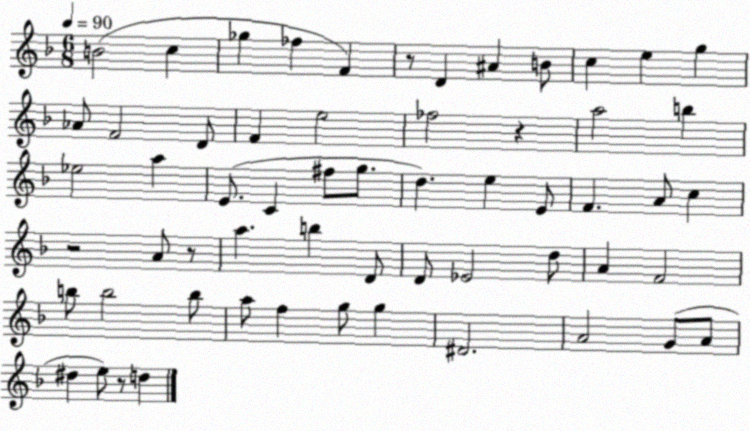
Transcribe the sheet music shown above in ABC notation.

X:1
T:
M:6/8
L:1/8
Q:1/4=90
K:F
(=B4 c2 | _g2 _f2 =F2) | z D2 ^A2 =B | c2 e2 g2 |
_A F4 D | F2 e4 | _f4 z2 | a4 =b2 |
_e4 a2 | (E3/2 C2 ^f g3/2 | d3) e2 E | F3 A c2 |
z4 A z | a3 =b2 D | D _E4 d | A2 F4 |
=b =b4 =b | a f2 g g2 | ^D6 | A4 (G A |
^d2 e) z =d2 |]